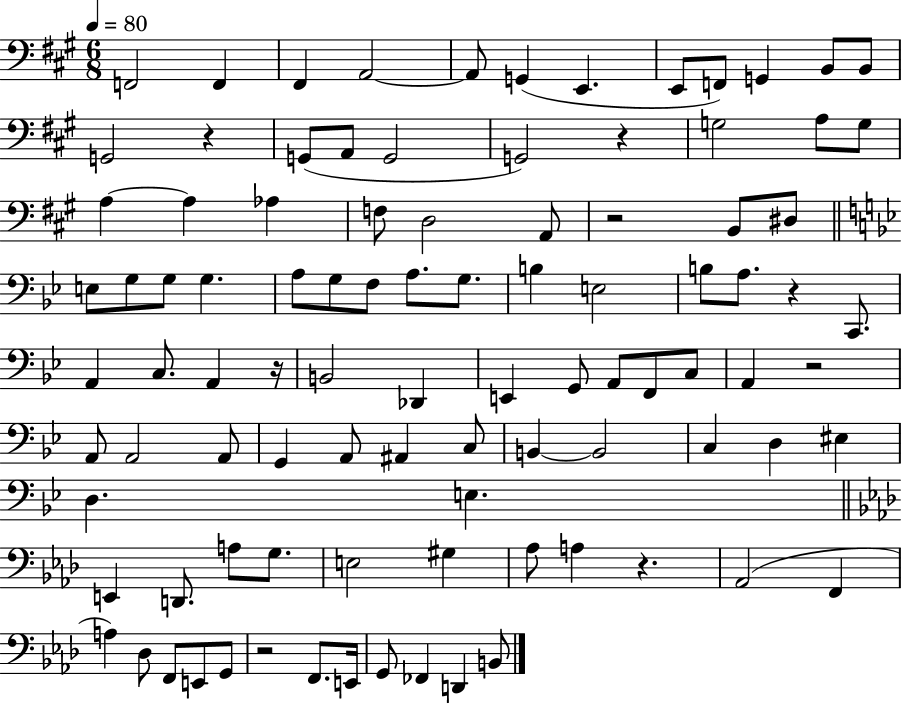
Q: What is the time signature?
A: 6/8